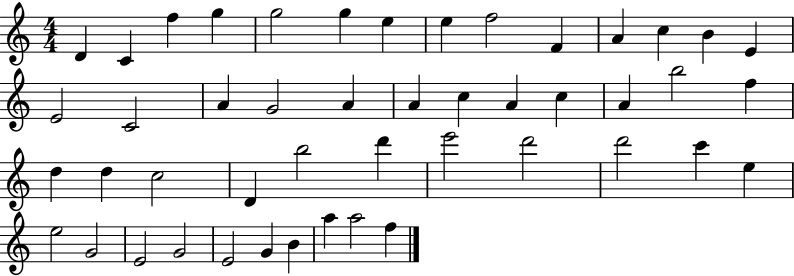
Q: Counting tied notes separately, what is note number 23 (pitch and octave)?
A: C5